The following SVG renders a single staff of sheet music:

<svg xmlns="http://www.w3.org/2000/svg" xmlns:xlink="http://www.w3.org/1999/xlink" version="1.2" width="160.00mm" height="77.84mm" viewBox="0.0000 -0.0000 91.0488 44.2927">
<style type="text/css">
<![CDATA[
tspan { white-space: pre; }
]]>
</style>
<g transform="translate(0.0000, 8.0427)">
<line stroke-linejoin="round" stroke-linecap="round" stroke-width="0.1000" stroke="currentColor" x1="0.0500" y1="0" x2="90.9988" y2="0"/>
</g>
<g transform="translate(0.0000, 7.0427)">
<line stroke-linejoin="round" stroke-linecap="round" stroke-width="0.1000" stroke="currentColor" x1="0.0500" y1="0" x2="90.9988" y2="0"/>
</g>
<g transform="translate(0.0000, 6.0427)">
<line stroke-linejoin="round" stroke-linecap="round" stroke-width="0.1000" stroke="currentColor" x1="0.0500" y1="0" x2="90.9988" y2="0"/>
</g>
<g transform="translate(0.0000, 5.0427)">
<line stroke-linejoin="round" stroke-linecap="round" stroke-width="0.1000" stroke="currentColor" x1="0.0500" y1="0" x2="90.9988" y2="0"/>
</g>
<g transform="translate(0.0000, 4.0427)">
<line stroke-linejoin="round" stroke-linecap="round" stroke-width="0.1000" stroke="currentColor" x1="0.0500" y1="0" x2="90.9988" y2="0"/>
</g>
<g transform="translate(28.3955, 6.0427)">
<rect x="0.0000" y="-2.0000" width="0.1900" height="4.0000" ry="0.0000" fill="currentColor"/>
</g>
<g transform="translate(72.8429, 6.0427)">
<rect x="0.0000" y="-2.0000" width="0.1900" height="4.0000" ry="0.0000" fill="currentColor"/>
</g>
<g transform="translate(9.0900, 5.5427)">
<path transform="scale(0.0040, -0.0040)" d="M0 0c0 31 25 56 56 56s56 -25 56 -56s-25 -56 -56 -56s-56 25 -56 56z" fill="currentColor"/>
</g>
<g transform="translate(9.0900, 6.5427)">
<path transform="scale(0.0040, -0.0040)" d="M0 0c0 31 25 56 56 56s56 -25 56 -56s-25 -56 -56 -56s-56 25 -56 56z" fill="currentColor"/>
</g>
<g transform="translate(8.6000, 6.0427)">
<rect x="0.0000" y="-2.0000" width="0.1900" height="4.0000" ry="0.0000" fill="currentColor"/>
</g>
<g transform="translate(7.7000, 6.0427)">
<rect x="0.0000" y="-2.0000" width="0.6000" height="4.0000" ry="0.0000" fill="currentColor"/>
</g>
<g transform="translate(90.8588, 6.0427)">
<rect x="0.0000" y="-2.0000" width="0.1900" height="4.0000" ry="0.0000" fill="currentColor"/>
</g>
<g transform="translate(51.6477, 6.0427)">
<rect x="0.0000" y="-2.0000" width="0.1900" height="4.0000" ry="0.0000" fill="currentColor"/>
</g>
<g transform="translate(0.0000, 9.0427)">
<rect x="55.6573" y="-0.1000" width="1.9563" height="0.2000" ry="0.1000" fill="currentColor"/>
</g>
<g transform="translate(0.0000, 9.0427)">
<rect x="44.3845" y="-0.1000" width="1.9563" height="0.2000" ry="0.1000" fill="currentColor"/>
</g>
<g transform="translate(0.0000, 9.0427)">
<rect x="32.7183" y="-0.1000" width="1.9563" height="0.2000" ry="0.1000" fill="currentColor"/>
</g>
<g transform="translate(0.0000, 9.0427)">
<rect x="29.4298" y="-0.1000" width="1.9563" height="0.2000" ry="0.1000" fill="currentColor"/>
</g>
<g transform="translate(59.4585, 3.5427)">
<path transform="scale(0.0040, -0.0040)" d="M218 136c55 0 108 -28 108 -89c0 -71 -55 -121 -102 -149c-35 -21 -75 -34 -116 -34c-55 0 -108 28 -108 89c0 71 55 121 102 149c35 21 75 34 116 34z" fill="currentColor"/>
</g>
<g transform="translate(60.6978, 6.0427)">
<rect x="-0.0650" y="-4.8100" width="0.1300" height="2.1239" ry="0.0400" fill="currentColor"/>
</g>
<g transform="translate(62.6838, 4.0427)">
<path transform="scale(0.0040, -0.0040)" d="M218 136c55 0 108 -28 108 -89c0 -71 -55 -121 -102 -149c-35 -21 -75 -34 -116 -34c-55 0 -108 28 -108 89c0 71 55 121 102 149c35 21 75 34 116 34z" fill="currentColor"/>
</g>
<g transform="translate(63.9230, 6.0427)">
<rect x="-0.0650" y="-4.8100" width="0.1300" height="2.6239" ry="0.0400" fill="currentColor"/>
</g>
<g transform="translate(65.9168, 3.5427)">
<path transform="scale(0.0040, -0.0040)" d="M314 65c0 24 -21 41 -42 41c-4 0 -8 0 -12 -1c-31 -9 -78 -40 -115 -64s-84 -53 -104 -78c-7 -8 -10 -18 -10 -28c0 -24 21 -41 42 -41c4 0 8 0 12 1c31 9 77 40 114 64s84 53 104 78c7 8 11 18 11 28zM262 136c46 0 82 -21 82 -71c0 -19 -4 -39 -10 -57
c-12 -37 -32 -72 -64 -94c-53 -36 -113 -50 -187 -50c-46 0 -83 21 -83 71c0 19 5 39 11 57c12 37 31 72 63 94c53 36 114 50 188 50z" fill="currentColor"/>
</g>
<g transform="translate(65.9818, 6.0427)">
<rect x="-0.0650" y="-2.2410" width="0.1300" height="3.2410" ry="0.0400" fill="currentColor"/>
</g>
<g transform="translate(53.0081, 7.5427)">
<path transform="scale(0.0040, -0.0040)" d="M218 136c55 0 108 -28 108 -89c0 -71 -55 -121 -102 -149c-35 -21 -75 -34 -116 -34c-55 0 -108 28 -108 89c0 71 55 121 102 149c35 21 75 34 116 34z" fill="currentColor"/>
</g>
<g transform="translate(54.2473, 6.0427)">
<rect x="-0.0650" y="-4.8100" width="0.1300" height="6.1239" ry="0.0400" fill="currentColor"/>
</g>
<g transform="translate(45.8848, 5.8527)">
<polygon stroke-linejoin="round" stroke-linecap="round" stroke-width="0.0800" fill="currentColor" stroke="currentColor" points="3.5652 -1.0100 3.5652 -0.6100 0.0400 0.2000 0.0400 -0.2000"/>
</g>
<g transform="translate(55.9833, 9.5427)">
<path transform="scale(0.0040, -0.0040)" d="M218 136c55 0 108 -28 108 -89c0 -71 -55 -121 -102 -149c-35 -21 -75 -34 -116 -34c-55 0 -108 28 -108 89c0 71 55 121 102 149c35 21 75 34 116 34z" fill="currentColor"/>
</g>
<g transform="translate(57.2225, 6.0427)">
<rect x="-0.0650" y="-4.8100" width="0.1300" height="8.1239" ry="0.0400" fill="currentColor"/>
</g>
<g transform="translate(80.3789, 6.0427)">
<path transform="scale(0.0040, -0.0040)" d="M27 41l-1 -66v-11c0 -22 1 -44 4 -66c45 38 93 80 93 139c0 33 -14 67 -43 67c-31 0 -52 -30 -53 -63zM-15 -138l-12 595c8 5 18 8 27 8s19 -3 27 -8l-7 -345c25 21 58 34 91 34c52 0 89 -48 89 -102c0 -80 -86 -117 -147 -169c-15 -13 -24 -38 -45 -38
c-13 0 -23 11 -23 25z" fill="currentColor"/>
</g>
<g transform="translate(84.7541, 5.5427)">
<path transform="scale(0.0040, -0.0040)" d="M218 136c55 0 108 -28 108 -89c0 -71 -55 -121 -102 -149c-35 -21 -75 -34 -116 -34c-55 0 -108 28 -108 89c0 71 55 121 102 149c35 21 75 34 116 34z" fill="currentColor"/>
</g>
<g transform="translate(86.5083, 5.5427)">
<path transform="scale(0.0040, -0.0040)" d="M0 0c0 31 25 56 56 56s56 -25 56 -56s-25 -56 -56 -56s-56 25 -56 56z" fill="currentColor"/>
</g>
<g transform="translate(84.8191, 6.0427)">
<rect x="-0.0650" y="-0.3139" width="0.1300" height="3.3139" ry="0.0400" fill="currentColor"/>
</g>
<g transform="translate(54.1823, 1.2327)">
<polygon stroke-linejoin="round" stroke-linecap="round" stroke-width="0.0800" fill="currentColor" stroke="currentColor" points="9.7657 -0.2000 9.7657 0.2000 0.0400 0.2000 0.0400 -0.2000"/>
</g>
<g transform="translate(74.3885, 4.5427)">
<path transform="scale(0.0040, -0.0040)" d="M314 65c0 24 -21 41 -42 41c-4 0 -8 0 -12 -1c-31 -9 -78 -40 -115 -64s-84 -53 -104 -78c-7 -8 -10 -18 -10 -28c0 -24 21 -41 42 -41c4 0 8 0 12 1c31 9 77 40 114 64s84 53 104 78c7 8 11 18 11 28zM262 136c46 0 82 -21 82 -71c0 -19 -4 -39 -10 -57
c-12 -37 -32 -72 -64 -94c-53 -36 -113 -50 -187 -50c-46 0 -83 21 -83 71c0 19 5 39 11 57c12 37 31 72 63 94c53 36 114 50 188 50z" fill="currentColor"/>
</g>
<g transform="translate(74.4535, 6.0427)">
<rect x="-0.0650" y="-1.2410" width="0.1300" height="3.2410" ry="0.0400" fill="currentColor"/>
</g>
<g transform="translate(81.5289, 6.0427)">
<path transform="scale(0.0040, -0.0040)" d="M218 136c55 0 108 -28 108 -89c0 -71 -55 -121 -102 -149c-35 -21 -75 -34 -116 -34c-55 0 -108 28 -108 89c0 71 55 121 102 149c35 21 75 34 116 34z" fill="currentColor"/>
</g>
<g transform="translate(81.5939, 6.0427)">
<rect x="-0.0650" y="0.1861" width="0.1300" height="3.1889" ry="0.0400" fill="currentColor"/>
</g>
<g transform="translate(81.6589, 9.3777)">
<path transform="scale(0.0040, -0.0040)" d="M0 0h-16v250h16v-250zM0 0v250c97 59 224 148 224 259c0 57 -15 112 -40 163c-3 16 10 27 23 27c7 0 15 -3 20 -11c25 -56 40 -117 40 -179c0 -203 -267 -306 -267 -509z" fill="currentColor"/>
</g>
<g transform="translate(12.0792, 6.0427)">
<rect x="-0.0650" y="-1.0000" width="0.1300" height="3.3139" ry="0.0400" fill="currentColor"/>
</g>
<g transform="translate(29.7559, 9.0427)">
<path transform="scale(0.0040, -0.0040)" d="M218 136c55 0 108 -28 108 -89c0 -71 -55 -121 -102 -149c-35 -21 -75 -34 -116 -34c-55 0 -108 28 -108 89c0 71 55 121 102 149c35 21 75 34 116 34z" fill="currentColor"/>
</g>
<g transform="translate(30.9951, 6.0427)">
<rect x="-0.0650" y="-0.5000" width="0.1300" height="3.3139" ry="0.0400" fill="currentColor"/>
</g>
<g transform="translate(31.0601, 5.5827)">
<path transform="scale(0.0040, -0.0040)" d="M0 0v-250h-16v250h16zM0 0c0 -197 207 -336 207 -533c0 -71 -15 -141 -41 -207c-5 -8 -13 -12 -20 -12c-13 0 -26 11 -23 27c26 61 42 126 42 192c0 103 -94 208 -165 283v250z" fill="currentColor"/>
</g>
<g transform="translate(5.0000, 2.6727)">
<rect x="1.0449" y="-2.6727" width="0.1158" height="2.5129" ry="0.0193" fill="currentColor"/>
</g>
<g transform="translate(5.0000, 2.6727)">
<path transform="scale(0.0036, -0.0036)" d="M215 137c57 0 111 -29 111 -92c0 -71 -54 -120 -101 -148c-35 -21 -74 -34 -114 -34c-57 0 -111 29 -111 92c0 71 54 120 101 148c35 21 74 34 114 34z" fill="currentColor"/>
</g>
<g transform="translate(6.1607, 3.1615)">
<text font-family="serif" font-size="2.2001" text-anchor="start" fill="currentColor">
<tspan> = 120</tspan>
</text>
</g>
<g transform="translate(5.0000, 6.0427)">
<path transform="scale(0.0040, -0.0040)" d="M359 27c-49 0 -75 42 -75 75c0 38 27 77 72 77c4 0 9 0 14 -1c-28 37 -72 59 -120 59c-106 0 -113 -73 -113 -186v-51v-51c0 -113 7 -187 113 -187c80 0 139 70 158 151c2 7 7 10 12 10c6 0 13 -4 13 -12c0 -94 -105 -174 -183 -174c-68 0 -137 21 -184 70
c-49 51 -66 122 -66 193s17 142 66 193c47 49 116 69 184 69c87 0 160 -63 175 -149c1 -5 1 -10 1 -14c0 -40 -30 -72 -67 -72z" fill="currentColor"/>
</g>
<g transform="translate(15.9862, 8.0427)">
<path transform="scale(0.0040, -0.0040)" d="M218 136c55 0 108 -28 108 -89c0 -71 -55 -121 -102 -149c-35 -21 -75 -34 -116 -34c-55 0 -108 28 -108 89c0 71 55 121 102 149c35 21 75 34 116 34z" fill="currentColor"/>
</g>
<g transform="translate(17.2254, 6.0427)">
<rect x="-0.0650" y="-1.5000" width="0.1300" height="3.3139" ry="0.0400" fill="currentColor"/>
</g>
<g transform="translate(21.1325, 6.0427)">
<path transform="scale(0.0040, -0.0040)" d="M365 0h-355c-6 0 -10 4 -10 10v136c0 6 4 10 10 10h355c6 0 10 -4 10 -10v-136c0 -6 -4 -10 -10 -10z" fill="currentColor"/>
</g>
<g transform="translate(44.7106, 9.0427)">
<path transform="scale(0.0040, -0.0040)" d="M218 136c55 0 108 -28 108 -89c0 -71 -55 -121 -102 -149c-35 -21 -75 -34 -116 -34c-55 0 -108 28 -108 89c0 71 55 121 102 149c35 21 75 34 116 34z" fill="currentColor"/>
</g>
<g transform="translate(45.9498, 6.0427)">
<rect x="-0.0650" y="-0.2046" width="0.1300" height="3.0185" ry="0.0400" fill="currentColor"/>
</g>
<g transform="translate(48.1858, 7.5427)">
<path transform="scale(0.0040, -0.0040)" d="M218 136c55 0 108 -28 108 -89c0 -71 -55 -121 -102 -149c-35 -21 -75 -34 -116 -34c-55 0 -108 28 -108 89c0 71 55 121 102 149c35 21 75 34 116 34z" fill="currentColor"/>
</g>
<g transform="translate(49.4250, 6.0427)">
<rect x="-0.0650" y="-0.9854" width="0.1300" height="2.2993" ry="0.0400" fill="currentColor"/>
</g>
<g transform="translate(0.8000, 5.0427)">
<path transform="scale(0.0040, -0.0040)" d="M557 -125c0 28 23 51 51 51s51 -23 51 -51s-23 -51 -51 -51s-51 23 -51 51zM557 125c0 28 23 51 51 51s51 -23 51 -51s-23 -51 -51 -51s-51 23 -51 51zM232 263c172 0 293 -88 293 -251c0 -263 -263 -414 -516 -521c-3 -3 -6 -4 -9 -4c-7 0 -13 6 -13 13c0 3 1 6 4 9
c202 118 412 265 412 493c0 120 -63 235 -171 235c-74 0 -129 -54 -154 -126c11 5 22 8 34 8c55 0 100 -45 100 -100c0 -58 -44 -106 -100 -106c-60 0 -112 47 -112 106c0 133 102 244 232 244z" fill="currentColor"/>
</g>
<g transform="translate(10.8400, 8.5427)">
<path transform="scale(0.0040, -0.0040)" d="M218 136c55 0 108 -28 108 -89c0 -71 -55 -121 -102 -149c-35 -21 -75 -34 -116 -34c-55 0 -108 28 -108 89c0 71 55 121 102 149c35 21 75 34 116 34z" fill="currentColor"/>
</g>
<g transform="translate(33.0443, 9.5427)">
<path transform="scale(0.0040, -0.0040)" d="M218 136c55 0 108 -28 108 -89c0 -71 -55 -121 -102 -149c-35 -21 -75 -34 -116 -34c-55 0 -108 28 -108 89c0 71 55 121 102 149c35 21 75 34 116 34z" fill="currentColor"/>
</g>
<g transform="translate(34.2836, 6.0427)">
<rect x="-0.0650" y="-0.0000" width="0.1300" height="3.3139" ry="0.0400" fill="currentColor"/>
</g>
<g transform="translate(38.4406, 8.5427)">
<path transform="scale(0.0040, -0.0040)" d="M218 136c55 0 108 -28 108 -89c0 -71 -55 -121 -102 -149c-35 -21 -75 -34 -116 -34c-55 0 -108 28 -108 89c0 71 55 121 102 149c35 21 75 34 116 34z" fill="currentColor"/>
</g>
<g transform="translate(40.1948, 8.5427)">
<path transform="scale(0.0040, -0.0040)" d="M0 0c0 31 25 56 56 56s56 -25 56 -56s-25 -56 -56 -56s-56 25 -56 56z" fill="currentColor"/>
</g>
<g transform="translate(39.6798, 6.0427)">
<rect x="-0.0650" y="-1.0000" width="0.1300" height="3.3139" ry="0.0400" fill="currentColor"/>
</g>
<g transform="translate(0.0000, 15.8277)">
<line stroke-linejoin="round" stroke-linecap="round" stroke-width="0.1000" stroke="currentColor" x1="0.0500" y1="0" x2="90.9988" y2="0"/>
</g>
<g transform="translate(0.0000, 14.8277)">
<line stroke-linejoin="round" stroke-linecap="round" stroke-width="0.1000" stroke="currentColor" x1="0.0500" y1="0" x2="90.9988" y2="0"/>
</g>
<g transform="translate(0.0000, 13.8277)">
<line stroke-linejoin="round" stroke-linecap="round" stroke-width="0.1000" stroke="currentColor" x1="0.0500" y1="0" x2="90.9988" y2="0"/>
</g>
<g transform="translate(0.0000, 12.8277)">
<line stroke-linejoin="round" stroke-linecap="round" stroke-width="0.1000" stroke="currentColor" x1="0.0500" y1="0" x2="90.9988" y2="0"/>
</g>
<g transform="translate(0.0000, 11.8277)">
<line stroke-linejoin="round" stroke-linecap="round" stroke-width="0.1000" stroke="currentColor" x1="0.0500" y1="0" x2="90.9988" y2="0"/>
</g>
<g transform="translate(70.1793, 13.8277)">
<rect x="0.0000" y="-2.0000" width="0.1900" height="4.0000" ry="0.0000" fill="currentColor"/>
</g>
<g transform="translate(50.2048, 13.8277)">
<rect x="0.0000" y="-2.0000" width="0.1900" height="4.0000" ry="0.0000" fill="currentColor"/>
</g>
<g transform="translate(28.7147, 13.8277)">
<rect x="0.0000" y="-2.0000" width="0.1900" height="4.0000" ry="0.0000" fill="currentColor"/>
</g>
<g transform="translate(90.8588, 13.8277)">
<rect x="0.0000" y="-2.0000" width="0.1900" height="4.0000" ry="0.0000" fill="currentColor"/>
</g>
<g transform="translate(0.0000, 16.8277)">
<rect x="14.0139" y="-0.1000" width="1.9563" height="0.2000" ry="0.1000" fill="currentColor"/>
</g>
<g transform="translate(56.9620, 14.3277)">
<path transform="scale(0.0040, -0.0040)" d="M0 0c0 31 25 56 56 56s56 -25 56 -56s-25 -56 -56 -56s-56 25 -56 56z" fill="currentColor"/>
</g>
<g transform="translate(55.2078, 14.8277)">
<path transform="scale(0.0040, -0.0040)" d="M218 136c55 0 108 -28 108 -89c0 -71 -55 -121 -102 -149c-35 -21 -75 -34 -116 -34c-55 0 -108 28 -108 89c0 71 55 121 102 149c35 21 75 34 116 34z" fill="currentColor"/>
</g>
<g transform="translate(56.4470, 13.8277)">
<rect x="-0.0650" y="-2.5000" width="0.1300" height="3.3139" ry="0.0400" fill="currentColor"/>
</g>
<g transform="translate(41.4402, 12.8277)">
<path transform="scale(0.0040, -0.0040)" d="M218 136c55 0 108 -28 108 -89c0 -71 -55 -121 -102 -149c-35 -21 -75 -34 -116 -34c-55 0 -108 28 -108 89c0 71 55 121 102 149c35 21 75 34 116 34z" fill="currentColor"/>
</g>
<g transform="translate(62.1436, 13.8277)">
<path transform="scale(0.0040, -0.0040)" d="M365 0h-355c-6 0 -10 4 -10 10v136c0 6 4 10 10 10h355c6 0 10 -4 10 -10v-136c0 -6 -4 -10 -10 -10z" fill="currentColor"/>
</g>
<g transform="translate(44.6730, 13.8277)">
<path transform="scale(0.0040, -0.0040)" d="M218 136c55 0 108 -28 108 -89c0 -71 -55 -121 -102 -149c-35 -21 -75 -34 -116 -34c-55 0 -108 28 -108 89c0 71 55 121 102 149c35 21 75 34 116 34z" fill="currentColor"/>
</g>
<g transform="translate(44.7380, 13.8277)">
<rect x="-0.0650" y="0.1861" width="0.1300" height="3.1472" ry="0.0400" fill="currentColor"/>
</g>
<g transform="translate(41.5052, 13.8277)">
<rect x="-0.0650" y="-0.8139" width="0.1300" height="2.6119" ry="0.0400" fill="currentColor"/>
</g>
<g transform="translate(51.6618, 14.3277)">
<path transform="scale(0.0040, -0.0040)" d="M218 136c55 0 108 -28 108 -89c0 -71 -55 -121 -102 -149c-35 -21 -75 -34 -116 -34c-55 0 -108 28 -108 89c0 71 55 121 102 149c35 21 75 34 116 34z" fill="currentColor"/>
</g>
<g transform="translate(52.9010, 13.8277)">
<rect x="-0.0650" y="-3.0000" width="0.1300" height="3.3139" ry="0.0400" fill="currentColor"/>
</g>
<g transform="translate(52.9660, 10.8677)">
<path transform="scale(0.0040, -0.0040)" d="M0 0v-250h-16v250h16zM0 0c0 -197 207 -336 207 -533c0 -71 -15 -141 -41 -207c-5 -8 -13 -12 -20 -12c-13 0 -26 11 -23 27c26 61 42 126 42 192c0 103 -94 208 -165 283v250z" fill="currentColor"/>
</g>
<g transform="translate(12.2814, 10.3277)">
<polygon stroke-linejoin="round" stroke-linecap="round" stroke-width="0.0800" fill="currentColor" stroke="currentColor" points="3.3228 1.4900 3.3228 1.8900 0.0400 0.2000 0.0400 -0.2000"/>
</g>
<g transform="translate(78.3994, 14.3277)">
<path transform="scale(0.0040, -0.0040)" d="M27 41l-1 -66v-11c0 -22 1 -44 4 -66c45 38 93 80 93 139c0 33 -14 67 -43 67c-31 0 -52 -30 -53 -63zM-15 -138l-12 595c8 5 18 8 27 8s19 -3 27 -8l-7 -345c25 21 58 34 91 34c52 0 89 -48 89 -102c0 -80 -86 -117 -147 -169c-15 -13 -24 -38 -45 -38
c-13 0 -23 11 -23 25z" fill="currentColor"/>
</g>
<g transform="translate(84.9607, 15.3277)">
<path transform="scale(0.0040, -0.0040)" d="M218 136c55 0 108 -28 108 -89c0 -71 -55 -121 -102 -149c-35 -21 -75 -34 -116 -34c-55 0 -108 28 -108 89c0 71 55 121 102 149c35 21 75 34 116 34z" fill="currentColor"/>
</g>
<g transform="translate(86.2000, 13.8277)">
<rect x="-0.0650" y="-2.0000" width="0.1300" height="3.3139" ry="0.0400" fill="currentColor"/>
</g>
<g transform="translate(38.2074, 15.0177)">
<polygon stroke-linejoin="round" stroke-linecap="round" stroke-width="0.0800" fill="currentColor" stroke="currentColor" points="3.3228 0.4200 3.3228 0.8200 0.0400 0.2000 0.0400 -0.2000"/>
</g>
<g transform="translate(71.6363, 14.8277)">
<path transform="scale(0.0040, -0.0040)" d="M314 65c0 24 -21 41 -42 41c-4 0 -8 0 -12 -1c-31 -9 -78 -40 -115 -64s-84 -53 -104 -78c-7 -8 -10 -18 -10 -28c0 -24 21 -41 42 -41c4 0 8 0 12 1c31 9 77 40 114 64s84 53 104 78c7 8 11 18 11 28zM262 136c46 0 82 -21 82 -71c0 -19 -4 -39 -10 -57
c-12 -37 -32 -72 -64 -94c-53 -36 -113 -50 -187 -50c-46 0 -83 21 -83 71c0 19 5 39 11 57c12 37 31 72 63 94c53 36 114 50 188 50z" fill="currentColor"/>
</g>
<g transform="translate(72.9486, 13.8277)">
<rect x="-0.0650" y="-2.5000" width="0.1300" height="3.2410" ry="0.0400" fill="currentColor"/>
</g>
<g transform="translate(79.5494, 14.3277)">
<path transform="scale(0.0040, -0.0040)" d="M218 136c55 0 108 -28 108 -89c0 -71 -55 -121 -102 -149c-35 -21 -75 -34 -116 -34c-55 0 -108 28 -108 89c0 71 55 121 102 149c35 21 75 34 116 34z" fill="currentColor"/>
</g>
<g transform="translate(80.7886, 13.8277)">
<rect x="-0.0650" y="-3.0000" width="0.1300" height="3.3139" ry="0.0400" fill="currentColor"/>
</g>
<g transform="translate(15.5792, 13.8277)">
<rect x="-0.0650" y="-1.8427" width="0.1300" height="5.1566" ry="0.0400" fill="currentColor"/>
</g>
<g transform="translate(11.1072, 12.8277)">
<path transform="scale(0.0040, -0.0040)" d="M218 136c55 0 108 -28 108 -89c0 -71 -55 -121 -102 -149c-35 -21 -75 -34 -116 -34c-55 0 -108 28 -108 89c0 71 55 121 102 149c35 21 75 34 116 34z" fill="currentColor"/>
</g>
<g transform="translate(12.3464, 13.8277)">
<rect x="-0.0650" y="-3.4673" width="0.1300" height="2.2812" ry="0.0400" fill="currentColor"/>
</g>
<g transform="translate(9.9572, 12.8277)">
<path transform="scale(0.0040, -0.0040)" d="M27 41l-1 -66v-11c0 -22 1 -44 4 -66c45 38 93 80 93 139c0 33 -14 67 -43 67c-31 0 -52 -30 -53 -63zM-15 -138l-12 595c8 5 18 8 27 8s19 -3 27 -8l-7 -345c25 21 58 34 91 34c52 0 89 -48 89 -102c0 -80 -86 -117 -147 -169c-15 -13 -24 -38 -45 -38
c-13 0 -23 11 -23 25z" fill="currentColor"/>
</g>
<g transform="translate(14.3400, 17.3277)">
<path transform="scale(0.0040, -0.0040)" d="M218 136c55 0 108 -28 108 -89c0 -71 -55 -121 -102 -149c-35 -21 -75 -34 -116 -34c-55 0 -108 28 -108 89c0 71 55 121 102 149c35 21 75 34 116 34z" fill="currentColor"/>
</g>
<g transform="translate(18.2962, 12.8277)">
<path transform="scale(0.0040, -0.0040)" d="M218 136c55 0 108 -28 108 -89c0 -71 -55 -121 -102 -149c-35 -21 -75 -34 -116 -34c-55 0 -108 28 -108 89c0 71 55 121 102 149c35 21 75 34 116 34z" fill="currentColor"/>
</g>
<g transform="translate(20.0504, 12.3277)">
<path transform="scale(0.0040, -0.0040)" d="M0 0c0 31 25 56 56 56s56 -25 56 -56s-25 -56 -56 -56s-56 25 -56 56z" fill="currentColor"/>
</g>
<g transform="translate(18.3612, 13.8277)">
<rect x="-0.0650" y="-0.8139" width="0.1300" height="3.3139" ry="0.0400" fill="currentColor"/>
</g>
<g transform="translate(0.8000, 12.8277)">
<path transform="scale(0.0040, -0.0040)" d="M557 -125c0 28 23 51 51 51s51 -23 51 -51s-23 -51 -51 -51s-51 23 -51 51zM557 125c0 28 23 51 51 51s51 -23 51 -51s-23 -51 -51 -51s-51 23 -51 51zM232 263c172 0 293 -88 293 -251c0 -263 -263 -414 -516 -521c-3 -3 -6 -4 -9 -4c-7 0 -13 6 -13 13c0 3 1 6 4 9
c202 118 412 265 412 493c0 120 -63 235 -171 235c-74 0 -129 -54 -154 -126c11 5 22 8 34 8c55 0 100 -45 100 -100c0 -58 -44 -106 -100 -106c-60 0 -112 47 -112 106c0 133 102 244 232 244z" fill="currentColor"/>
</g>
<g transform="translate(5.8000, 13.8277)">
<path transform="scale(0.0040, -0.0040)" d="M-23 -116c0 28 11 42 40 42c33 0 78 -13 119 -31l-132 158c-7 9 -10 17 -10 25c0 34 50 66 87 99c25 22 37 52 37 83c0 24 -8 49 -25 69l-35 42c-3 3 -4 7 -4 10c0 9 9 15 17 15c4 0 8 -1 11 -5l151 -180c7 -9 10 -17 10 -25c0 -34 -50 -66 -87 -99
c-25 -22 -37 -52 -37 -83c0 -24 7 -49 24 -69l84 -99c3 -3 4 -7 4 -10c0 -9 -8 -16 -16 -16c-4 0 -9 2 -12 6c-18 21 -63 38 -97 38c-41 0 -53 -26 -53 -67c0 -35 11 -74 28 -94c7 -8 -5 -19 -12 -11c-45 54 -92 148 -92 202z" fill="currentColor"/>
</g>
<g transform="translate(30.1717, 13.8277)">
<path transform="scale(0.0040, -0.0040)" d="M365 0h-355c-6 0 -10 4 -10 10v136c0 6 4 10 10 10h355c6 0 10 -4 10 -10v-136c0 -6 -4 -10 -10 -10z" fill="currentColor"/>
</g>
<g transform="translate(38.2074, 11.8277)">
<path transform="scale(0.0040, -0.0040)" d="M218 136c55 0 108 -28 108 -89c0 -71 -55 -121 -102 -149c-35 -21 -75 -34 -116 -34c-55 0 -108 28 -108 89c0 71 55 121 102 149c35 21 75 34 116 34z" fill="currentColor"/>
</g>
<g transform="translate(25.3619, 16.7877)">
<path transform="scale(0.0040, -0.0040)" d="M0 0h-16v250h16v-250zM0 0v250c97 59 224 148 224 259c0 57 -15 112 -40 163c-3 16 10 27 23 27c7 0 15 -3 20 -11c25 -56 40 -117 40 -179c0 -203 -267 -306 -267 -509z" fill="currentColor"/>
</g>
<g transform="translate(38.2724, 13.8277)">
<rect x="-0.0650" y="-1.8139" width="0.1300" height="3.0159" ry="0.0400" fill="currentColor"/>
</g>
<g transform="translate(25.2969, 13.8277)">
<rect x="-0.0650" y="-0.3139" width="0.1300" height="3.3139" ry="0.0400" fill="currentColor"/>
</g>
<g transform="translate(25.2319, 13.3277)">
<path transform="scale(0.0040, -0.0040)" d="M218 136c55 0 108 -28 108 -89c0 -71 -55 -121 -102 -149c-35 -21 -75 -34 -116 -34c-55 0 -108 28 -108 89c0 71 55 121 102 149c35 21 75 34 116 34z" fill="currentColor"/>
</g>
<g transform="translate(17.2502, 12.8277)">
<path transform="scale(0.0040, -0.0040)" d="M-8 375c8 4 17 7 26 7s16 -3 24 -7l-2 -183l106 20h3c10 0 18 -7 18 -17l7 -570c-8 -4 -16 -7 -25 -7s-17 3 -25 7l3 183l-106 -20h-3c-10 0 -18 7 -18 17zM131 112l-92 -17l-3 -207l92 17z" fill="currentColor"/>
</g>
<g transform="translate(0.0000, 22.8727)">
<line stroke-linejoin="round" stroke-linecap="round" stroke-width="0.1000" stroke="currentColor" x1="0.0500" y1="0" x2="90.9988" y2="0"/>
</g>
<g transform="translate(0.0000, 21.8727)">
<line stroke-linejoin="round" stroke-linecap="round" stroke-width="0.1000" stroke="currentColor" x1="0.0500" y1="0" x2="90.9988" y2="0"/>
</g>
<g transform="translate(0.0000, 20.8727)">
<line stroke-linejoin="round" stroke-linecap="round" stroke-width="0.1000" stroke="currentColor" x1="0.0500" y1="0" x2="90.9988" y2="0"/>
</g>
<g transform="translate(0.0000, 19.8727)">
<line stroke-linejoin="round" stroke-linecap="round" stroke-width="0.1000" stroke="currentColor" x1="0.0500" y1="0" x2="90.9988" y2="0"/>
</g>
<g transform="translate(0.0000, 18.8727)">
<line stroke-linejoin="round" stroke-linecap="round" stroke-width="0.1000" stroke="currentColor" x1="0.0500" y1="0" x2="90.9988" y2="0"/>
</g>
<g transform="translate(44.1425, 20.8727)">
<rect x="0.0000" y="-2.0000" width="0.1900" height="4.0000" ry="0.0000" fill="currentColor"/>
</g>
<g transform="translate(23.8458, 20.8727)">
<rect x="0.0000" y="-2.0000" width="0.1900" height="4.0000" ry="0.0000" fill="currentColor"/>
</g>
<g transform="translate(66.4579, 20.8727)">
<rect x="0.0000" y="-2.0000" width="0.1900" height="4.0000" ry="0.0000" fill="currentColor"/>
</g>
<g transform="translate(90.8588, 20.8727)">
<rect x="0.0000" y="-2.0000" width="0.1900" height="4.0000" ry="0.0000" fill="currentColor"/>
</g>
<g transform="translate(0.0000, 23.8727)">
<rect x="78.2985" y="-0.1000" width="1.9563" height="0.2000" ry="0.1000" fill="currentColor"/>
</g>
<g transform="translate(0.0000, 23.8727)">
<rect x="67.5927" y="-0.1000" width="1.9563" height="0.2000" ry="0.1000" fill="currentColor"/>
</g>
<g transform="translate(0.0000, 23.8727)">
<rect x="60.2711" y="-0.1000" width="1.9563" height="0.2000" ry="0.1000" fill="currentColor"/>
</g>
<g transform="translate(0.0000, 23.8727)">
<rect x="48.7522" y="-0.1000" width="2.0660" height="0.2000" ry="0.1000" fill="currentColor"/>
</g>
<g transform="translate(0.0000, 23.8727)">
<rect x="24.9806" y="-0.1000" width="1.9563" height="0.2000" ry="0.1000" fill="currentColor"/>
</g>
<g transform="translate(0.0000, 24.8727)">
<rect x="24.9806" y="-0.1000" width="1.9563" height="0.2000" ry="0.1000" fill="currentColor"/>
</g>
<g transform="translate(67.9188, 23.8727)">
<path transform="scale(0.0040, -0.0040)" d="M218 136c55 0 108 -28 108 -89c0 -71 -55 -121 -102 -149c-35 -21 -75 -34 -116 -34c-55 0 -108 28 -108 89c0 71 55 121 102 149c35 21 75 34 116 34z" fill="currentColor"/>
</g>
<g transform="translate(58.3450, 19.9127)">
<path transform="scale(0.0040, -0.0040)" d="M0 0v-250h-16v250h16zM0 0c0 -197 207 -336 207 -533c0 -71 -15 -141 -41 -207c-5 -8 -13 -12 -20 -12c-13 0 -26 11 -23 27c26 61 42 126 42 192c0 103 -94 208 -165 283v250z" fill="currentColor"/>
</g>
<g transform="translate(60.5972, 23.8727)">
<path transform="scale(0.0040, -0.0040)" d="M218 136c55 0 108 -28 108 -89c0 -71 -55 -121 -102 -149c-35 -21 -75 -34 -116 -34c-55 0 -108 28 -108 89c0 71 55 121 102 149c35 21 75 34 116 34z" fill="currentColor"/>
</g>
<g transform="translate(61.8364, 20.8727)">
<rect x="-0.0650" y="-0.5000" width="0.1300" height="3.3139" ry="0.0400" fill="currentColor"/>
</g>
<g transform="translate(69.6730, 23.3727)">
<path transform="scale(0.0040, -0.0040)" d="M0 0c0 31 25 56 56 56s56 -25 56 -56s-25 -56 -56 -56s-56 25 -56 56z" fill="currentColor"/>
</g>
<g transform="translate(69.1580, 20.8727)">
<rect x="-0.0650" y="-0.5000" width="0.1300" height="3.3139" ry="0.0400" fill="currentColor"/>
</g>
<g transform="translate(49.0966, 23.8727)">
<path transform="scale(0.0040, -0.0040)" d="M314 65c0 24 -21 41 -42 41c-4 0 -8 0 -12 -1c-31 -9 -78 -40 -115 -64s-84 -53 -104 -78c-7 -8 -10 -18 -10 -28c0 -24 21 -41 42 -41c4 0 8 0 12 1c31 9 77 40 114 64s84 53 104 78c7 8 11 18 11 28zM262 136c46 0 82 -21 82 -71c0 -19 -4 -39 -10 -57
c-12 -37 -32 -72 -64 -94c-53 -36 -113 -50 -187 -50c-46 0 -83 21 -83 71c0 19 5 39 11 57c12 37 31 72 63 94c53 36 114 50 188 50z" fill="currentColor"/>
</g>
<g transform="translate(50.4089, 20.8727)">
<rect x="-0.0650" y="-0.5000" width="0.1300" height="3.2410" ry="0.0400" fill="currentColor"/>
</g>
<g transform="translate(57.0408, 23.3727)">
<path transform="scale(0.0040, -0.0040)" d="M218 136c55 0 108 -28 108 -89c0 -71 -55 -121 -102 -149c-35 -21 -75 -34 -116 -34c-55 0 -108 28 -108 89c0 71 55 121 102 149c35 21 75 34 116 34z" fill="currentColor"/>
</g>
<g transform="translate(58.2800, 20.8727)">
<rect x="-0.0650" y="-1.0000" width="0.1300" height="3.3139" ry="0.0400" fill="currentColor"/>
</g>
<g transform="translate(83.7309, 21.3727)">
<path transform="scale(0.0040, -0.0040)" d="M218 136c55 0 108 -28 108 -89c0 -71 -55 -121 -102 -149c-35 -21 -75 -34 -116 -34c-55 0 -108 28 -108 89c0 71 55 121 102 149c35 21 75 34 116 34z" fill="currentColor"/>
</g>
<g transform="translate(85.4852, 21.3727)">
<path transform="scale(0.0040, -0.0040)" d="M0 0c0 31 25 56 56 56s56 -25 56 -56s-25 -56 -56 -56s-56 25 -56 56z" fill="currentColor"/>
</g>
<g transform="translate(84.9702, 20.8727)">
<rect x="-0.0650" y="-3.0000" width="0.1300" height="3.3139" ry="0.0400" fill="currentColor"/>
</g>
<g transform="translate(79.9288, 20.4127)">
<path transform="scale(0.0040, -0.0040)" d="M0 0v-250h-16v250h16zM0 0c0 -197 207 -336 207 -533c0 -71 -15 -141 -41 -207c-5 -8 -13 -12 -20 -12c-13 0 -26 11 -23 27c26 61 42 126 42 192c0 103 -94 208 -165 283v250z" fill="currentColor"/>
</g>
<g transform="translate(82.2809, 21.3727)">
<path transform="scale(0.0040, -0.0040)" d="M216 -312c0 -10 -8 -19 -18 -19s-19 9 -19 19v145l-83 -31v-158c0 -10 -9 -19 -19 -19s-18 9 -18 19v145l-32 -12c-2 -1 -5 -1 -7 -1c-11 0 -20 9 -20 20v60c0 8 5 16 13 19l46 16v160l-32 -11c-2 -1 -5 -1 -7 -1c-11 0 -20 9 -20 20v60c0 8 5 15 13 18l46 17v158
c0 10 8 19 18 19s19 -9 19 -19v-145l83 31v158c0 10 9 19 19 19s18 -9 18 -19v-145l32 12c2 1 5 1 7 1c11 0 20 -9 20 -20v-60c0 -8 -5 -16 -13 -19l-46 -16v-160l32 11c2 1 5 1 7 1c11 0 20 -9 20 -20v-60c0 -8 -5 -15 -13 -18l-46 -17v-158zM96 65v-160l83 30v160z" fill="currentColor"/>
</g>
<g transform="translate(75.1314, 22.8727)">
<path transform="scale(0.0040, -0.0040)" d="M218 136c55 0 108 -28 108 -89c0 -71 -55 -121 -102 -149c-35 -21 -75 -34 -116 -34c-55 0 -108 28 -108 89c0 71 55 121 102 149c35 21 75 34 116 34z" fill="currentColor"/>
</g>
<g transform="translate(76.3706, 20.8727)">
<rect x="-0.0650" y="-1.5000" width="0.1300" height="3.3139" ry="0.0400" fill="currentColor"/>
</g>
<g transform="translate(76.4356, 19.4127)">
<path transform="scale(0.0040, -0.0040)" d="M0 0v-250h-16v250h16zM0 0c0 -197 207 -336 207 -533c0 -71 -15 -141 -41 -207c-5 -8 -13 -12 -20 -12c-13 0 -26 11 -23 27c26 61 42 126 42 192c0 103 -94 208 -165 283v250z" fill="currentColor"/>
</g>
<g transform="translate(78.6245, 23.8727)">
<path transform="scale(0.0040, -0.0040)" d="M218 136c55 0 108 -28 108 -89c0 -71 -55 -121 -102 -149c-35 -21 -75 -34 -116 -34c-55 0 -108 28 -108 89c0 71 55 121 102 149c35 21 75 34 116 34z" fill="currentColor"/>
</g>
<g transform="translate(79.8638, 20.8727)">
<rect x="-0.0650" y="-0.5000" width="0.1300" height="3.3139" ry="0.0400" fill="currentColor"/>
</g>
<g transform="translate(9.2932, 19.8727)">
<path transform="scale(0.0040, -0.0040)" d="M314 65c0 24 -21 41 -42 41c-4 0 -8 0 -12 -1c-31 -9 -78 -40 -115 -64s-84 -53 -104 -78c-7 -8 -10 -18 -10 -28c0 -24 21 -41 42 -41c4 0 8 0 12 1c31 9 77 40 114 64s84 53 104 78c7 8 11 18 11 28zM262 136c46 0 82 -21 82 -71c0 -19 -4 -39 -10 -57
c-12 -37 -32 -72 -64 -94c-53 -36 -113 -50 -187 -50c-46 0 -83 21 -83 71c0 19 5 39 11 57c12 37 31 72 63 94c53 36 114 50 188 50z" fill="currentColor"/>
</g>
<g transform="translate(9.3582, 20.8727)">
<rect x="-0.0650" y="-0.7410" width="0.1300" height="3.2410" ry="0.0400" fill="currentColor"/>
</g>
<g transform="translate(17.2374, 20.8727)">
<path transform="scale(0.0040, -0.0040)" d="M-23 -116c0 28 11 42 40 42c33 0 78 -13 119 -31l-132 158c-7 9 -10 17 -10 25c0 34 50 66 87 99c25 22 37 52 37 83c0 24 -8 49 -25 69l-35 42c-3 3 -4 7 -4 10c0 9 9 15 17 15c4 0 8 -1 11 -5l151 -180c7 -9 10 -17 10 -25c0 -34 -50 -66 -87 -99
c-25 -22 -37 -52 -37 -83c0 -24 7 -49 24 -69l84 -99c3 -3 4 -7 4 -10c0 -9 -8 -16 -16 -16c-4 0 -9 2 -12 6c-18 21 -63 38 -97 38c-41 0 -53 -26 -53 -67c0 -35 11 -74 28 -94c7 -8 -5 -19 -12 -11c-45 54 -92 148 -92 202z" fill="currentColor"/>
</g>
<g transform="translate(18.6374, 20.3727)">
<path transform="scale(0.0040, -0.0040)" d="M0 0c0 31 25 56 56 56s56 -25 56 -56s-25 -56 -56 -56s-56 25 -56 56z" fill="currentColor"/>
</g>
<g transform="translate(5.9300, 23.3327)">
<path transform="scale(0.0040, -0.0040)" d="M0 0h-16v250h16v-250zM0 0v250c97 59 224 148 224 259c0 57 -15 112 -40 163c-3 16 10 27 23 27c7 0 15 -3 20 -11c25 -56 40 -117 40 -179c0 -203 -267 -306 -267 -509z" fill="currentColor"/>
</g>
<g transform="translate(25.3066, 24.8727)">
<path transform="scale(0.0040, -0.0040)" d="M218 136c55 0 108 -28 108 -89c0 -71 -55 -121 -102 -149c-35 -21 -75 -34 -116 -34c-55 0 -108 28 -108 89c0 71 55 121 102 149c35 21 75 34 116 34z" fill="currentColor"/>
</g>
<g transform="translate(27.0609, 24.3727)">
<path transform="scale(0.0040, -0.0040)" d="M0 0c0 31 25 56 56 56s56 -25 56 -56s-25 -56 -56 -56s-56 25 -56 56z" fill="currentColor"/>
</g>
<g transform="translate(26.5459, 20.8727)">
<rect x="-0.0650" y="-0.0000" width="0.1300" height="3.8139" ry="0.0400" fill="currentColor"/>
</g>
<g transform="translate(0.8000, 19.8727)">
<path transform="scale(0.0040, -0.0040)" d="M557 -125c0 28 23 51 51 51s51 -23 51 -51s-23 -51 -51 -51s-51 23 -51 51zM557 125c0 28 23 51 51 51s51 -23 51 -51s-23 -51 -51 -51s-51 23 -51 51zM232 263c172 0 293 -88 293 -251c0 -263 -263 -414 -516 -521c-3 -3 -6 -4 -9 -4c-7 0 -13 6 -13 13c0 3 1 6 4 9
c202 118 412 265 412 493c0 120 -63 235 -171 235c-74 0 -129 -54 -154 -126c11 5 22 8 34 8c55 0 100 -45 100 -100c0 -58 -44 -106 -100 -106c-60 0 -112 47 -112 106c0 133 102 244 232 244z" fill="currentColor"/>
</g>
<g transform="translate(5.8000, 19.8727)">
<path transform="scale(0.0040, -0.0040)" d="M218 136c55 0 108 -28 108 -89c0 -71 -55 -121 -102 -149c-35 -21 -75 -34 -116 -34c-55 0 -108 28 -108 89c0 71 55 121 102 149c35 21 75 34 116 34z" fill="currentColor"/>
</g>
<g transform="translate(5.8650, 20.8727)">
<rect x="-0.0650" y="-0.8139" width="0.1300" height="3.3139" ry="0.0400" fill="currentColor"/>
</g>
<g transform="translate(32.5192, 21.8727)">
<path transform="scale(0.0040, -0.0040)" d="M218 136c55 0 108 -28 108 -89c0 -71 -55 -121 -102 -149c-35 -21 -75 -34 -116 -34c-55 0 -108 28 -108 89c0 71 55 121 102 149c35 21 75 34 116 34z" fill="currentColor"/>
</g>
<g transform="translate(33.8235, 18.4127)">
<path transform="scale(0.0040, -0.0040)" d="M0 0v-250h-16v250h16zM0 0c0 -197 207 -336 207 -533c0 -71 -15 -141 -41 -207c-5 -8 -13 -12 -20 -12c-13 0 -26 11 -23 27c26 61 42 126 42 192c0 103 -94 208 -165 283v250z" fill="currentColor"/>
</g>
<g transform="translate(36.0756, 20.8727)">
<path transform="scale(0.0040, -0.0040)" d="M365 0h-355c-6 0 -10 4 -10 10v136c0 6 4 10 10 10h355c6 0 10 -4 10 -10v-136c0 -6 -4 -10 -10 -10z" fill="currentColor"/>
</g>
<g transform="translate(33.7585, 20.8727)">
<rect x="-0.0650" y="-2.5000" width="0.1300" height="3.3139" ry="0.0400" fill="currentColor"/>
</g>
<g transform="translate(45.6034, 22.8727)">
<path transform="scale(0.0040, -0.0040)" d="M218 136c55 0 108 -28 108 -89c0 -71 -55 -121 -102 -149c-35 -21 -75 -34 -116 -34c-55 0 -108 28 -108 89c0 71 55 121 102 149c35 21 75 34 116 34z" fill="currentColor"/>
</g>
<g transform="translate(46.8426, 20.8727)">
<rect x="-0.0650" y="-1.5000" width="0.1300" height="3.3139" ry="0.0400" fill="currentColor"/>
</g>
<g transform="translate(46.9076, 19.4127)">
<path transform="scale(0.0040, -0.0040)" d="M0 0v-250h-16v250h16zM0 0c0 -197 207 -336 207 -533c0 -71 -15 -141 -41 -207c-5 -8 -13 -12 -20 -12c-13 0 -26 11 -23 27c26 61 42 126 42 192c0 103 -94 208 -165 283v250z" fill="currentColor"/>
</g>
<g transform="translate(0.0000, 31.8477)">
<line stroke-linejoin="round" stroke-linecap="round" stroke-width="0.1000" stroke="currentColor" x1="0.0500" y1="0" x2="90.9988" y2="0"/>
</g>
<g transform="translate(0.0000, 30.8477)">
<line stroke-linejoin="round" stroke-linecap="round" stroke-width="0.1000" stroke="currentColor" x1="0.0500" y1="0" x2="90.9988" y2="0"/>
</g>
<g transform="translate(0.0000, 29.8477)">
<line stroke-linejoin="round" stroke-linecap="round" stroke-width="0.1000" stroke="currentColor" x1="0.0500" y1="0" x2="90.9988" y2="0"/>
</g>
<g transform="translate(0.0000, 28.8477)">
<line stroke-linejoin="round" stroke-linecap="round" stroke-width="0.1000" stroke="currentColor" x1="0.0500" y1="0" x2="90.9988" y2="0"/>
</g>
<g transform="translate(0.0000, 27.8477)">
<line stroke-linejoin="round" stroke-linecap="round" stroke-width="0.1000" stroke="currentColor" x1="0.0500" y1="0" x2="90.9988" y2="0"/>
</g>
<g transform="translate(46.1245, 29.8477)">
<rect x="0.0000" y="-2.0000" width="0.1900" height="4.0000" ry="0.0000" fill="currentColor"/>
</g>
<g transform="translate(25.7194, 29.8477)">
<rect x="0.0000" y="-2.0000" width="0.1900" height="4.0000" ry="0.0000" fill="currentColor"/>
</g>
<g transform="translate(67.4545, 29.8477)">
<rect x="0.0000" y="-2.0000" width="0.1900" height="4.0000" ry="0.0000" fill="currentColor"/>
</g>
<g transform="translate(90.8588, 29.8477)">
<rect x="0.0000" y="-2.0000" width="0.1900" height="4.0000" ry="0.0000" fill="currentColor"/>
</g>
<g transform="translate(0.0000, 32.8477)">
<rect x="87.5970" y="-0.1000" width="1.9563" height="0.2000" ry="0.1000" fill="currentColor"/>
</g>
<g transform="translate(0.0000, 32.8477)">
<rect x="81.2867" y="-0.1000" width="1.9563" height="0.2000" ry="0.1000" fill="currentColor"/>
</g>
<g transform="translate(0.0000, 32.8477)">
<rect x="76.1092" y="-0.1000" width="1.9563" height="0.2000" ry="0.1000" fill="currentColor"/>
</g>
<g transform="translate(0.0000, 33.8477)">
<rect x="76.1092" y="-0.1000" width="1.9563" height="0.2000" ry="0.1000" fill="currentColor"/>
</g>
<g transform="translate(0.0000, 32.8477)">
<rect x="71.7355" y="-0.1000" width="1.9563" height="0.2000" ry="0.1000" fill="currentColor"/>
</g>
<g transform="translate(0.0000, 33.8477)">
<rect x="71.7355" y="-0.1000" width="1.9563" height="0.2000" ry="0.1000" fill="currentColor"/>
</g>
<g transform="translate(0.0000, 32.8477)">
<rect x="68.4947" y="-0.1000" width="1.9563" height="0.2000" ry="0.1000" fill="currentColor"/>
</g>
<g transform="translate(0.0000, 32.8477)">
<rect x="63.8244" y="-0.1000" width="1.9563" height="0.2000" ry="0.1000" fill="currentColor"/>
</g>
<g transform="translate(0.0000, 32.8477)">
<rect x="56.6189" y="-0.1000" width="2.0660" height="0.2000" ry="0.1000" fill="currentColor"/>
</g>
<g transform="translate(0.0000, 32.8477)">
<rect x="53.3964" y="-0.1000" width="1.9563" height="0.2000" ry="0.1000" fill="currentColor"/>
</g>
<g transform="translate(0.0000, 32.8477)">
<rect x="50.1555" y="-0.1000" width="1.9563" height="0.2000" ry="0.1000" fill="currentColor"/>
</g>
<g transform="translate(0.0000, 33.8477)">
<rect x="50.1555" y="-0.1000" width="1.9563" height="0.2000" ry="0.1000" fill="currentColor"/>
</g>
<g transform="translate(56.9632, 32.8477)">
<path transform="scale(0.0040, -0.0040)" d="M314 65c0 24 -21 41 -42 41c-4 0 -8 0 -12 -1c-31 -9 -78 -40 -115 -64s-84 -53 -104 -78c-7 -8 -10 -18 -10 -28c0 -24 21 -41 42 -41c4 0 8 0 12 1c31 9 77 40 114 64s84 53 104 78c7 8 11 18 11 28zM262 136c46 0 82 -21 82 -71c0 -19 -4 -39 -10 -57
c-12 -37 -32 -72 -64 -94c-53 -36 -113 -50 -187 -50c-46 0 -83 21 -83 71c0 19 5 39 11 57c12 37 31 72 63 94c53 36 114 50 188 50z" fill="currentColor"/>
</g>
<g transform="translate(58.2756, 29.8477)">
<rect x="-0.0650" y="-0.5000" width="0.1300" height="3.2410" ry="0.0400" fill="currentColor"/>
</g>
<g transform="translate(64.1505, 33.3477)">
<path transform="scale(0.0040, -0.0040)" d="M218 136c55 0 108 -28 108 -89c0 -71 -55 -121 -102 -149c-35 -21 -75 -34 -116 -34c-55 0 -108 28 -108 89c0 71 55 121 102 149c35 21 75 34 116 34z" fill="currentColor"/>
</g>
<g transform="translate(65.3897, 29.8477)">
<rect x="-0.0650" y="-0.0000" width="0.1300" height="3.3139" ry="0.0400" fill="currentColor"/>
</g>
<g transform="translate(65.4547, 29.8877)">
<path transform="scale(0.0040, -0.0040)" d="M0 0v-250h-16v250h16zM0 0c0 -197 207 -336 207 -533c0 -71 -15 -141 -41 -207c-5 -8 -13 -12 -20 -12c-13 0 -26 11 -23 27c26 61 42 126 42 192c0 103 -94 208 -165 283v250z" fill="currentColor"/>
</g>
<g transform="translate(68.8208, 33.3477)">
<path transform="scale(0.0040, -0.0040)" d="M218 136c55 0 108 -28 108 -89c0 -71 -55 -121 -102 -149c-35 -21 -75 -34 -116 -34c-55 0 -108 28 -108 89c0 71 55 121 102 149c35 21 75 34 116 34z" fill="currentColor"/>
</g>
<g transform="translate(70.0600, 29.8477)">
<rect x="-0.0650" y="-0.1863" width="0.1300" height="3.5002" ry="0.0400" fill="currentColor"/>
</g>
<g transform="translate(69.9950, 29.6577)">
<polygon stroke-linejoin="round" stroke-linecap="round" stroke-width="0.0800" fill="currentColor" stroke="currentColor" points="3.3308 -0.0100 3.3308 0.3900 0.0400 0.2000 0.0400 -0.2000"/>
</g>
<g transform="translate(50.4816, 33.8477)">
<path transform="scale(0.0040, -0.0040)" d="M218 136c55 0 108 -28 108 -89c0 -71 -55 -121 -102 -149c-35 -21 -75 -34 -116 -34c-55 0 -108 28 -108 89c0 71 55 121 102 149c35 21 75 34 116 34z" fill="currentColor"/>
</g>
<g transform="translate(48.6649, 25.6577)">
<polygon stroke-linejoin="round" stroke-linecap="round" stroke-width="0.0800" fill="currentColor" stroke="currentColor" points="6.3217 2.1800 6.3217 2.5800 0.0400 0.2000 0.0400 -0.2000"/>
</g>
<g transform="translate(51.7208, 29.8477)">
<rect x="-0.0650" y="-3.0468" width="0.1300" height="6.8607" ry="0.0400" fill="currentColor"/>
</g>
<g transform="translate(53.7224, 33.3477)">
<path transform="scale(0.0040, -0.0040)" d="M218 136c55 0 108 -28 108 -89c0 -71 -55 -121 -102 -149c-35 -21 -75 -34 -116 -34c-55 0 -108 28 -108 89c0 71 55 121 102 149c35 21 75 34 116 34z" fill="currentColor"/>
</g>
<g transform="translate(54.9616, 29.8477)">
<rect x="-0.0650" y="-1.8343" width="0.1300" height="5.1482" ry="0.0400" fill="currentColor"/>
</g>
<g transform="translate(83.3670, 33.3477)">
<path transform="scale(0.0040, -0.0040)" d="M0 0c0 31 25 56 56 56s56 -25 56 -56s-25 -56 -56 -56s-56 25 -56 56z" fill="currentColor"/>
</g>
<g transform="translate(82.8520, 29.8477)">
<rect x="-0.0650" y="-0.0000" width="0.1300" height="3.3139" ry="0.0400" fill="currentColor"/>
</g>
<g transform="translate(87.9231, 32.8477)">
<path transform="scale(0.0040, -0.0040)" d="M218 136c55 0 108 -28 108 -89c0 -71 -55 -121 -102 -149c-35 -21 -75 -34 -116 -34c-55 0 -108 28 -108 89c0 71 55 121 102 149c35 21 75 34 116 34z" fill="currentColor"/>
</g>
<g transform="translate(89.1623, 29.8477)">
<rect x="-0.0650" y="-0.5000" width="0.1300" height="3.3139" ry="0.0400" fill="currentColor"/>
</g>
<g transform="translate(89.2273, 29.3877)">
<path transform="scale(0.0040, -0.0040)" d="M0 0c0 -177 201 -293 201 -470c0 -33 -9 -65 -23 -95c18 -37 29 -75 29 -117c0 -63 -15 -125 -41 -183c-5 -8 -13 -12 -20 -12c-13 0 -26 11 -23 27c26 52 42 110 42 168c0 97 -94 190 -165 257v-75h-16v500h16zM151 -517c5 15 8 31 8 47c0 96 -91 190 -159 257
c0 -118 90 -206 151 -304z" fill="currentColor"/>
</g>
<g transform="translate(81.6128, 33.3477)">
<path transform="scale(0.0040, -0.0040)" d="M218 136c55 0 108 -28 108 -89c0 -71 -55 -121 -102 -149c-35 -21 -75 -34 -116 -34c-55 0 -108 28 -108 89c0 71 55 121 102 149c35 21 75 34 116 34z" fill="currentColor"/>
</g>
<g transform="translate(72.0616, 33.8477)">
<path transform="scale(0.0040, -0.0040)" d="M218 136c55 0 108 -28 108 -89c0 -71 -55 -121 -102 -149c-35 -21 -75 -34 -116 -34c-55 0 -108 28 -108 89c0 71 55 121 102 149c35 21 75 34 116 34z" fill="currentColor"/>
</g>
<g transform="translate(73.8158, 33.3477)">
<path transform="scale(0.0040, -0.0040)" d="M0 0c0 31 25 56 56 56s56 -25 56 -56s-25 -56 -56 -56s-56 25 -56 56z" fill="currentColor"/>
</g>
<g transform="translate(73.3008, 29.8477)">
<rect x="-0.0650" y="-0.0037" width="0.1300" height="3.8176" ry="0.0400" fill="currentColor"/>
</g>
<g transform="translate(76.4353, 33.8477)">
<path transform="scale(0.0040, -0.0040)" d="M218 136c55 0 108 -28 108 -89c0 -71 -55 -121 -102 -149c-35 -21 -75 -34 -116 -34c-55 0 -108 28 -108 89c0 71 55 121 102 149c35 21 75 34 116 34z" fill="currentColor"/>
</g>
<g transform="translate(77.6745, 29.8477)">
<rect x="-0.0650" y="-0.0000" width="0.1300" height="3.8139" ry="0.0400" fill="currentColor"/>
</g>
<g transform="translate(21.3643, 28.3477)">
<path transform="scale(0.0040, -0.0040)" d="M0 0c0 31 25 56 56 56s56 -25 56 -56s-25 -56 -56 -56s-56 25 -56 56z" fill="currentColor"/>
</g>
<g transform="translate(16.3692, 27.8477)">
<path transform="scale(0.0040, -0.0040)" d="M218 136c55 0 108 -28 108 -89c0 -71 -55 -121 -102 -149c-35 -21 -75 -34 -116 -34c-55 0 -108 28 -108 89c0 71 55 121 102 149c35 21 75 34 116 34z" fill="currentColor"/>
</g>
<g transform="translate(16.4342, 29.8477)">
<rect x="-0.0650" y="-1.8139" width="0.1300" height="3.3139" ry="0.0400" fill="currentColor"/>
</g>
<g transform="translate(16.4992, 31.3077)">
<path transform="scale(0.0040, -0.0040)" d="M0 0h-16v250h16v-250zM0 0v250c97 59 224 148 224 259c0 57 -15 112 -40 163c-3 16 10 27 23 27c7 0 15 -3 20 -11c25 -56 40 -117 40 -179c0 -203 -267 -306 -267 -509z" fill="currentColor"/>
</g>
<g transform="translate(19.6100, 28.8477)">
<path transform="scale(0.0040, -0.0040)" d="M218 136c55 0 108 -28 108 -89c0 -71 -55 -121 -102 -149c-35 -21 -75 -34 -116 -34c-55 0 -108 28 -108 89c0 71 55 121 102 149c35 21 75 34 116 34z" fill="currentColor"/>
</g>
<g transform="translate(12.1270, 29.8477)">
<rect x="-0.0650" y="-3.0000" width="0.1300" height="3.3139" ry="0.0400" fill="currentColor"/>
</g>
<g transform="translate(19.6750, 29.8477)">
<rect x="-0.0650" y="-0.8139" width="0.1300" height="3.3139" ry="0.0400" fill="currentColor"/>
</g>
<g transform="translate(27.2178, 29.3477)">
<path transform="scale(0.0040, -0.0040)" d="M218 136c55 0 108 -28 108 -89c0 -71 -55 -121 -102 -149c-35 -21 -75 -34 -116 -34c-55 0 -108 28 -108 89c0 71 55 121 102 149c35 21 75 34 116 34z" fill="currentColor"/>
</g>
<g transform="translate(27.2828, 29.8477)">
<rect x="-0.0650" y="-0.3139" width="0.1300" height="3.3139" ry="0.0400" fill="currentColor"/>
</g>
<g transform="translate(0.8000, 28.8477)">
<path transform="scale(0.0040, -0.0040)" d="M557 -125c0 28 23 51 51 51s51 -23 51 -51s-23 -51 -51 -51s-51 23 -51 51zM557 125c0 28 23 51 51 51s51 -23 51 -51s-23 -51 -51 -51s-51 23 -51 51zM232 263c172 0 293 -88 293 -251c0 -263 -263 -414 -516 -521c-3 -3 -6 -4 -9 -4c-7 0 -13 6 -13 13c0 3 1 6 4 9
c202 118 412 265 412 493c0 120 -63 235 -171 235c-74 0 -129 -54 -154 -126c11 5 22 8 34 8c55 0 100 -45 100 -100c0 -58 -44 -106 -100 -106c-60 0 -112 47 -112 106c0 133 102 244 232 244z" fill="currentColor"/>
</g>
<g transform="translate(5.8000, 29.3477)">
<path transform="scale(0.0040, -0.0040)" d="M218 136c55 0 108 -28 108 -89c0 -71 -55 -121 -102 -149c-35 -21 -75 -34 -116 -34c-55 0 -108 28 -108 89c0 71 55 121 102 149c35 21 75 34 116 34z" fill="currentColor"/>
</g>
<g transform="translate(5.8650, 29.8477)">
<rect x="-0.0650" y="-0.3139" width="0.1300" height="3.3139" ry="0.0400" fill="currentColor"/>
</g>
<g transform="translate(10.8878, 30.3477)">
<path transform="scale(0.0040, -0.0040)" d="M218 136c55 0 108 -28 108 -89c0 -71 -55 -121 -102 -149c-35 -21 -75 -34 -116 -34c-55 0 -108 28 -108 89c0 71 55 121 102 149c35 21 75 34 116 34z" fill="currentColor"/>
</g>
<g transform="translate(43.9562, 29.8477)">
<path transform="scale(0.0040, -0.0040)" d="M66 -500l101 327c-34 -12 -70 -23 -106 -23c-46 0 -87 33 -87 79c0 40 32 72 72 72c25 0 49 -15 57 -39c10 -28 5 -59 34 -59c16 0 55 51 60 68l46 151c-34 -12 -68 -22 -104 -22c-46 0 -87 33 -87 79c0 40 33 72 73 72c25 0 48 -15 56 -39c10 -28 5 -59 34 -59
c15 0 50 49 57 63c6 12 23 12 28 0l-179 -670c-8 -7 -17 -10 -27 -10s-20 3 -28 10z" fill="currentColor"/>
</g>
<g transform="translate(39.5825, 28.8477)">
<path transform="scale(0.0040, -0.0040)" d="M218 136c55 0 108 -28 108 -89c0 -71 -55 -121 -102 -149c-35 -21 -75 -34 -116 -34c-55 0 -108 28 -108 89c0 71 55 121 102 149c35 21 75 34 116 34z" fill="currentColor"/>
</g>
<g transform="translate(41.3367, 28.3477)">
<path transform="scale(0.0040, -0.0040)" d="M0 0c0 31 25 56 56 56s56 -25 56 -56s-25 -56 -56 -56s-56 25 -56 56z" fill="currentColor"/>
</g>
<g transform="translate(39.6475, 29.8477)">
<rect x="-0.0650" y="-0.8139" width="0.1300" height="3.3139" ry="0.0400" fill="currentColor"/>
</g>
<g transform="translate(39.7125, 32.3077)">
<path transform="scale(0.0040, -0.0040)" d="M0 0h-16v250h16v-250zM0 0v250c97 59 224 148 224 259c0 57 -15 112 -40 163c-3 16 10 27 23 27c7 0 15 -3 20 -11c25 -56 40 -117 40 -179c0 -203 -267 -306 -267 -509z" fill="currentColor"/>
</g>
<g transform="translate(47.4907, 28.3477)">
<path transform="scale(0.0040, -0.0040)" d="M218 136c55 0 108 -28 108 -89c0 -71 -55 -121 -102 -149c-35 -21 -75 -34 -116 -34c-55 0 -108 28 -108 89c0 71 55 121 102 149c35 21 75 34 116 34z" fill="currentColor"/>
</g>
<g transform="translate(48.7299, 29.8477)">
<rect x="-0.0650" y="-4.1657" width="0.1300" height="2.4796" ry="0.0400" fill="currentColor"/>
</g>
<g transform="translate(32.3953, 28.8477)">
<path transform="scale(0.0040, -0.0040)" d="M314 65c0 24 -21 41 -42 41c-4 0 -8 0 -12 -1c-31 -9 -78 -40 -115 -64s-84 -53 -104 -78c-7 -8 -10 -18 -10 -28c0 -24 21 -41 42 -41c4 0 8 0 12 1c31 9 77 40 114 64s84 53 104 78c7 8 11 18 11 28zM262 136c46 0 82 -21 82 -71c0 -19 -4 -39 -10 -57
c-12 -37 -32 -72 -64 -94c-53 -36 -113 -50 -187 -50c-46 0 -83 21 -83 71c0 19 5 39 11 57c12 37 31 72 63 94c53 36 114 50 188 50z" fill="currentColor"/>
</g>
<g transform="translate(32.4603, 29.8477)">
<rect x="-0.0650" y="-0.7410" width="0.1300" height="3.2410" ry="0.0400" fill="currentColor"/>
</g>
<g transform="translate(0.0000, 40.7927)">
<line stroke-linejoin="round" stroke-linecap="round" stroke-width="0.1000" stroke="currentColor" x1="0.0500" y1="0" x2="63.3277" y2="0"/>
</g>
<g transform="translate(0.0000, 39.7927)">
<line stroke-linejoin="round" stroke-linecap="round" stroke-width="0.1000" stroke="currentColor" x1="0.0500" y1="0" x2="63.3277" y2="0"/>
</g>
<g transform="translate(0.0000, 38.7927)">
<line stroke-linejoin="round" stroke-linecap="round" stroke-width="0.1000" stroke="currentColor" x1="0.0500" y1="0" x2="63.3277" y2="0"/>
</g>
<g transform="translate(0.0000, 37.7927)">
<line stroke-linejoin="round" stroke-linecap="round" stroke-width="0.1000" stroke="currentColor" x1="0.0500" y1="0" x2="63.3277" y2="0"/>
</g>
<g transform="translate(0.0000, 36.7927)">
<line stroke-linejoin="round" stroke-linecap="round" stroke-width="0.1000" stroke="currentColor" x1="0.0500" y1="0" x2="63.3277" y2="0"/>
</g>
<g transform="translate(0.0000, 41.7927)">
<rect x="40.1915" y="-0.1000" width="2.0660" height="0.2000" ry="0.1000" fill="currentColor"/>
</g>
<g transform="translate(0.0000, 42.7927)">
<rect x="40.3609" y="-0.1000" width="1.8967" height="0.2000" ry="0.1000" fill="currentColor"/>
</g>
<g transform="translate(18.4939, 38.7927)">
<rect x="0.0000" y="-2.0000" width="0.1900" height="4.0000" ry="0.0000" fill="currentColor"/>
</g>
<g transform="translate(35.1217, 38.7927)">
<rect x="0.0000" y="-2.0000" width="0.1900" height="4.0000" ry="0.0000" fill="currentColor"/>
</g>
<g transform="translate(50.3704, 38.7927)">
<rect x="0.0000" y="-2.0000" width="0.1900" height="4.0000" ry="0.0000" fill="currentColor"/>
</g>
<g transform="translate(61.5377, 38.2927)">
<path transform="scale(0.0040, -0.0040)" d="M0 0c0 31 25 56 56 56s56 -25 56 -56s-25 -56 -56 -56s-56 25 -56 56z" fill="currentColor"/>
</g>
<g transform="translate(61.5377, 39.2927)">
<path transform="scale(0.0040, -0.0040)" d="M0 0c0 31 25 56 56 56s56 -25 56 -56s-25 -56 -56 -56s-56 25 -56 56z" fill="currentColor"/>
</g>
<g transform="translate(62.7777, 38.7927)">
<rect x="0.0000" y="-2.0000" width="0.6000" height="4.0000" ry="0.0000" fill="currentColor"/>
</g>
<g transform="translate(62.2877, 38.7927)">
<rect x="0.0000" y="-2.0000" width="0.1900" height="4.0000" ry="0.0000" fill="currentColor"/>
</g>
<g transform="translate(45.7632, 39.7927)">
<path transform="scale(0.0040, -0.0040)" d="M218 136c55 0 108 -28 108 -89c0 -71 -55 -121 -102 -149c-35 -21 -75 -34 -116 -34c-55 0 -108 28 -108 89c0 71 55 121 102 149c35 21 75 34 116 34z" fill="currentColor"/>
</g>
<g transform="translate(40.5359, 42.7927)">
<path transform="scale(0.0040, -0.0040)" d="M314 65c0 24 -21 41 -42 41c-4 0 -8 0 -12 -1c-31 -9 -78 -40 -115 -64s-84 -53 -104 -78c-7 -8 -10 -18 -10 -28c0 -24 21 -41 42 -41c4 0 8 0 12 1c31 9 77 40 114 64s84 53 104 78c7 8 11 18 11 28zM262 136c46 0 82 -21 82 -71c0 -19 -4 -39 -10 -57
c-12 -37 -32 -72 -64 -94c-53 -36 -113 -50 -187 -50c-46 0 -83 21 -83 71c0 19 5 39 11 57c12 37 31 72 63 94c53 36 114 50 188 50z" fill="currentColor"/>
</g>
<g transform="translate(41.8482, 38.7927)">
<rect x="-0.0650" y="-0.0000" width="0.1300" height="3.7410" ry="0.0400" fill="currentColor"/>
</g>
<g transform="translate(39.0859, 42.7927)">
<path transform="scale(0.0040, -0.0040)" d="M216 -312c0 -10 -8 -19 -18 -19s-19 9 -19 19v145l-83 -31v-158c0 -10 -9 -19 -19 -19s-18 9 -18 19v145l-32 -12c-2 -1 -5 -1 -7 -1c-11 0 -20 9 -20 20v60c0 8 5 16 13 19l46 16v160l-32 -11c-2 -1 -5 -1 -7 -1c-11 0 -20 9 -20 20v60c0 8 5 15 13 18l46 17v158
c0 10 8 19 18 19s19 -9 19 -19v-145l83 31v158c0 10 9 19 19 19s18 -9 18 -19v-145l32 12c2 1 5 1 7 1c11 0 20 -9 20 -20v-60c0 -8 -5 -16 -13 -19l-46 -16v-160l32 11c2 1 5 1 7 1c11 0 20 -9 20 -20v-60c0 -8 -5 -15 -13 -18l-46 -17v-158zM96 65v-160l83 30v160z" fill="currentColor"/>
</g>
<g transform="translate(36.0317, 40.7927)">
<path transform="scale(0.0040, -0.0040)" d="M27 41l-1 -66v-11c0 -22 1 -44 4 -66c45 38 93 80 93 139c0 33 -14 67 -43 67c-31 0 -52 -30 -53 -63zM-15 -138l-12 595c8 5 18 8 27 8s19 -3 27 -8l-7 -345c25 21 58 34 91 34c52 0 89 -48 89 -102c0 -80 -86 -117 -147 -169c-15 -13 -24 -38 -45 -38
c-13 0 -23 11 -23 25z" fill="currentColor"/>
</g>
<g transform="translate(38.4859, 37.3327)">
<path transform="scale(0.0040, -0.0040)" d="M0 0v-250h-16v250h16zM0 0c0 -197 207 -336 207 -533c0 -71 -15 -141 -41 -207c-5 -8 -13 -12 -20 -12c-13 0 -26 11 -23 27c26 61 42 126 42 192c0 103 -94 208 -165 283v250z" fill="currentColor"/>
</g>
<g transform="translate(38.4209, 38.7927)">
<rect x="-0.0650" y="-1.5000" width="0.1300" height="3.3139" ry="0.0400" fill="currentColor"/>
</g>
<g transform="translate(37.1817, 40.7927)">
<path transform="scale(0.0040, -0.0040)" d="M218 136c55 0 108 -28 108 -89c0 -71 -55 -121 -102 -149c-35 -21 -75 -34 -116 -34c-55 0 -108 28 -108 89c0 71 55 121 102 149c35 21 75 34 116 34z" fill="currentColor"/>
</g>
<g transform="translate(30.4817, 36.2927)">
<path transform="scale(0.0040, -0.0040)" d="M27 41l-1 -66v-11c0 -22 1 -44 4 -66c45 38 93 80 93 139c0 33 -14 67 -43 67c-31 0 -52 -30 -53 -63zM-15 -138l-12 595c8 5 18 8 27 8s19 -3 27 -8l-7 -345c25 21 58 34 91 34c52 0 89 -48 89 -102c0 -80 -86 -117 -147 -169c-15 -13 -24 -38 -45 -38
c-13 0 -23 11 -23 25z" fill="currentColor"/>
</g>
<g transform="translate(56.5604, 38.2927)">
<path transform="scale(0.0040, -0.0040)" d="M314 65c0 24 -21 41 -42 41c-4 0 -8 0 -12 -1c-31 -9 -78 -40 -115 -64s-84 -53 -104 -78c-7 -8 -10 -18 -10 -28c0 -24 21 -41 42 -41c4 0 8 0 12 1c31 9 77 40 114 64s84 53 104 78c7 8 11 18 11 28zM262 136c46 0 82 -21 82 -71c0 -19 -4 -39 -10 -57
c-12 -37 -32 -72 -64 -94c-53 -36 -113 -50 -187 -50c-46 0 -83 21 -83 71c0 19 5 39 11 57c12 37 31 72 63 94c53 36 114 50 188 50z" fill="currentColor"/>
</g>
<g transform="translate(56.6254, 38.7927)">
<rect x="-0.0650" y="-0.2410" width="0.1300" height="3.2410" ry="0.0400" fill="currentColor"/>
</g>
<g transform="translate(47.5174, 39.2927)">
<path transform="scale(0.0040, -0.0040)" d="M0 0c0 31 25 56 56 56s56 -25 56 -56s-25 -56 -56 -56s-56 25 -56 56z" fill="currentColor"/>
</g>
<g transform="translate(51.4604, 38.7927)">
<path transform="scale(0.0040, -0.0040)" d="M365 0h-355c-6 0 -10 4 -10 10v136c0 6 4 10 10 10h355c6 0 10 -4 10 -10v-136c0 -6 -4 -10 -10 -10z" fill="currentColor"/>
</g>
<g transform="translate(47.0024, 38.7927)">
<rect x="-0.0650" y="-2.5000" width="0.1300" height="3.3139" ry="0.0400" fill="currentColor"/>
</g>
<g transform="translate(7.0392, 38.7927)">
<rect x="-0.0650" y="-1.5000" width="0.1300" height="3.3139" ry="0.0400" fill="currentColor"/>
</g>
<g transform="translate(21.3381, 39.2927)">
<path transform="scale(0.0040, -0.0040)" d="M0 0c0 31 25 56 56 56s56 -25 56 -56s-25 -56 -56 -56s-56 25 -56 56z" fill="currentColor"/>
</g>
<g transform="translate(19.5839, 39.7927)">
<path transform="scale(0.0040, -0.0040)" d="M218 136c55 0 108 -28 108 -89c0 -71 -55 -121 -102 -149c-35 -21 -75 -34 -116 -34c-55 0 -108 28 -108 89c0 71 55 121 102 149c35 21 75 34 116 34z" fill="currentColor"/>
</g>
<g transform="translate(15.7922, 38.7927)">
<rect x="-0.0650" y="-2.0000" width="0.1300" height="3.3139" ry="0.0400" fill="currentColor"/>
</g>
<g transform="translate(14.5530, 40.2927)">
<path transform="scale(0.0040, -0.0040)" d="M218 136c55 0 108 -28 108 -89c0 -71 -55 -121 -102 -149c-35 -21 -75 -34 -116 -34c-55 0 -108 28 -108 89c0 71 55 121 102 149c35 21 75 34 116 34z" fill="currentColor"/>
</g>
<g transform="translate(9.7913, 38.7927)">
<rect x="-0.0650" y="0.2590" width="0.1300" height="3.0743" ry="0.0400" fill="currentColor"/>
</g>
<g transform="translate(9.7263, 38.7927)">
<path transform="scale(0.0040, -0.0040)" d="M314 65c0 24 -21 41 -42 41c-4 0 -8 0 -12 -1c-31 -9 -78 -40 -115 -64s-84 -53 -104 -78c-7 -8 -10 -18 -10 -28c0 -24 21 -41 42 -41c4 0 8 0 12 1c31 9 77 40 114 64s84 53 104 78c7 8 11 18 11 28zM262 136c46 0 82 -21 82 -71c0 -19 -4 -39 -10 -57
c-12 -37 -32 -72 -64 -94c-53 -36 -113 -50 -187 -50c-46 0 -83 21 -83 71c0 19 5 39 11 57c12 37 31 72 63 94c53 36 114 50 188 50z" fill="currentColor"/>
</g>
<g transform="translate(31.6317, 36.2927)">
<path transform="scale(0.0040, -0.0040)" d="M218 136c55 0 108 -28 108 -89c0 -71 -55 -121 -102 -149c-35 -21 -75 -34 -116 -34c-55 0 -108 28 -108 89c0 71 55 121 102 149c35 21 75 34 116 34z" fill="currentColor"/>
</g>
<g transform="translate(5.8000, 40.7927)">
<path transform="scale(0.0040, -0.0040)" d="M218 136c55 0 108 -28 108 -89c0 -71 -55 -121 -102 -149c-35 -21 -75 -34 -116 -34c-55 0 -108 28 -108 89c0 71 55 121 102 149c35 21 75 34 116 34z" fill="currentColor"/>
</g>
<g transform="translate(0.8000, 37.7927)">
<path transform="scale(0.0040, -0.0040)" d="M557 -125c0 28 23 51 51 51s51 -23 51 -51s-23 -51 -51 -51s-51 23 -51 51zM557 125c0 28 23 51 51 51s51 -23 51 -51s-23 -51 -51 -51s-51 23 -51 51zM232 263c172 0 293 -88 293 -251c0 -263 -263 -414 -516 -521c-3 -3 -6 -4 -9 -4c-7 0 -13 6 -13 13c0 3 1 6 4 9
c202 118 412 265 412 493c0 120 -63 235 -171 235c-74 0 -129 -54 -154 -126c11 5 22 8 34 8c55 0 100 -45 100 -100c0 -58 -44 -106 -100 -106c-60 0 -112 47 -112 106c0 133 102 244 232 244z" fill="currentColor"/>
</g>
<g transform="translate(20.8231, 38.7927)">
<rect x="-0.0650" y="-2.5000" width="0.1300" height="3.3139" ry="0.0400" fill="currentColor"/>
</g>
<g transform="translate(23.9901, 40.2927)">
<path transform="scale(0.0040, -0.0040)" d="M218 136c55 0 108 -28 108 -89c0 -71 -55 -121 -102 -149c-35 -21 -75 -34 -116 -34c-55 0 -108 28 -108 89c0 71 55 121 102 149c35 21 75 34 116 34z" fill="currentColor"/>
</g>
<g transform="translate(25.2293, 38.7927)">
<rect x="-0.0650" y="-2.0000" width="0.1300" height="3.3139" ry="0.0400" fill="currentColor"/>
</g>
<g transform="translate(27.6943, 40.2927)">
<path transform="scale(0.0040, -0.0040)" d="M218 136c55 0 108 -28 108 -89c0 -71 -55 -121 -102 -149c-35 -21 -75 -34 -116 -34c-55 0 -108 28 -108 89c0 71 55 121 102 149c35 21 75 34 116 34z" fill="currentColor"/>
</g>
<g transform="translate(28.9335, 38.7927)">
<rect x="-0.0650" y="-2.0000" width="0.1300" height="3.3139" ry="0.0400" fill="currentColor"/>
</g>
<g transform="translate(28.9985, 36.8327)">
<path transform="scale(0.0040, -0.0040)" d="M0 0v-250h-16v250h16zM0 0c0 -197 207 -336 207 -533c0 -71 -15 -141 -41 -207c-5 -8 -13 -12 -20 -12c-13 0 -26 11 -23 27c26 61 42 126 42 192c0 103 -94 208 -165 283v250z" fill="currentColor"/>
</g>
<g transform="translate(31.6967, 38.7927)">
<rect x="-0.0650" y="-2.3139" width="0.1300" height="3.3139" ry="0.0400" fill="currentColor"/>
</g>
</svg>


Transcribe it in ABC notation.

X:1
T:
M:C
L:1/8
Q:1/4=120
K:C clef=bass
|: F,,2 G,,2 z4 | E,, D,,2 F,,3 E,, A,, | A,, D,, B, A, B,4 | G,4 _D, E,3 |
z2 _F, D,, =F,3 E, | z4 A, F, D,2 | C, B,,3 z4 | B,,4 _C,2 A,,2 |
F, F,4 z3 | C,,3 B,, z4 | G,, E,,4 F,, E,,2 | E,,3 G,, E,, ^C,3 |
E,2 C,2 A, F,3 | E,2 F,4 F,3/2 z/2 | G, C,, D,, E,,4 D,, | D,, C,,3/2 C,,2 D,,3 E,,/2 |
G,,2 D,4 A,,2 | B,,3 A,,2 A,, _B,2 | _G,, ^C,,4 B,,3 | z4 E,4 :|